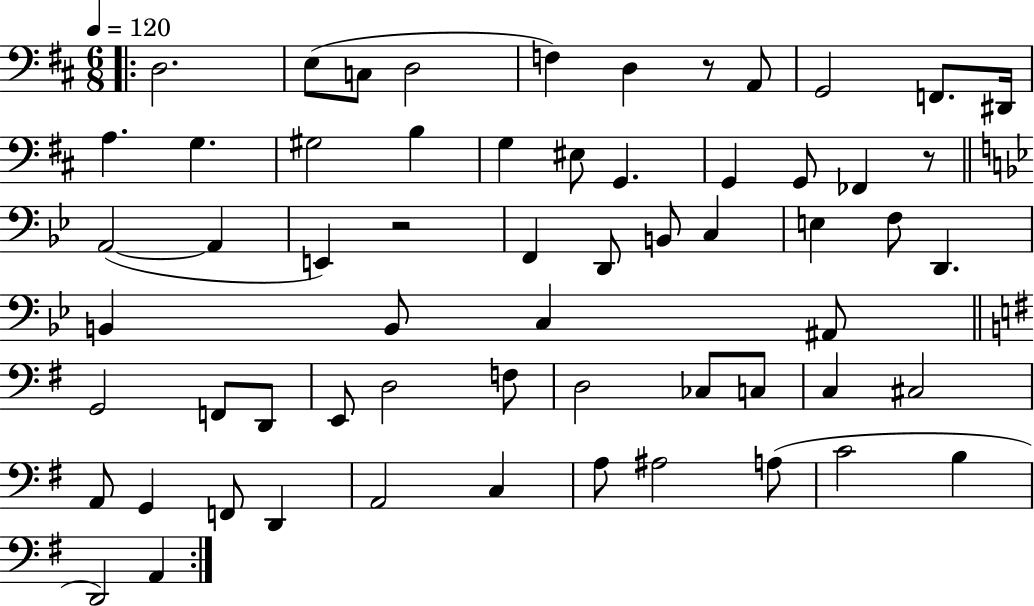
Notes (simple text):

D3/h. E3/e C3/e D3/h F3/q D3/q R/e A2/e G2/h F2/e. D#2/s A3/q. G3/q. G#3/h B3/q G3/q E#3/e G2/q. G2/q G2/e Fb2/q R/e A2/h A2/q E2/q R/h F2/q D2/e B2/e C3/q E3/q F3/e D2/q. B2/q B2/e C3/q A#2/e G2/h F2/e D2/e E2/e D3/h F3/e D3/h Cb3/e C3/e C3/q C#3/h A2/e G2/q F2/e D2/q A2/h C3/q A3/e A#3/h A3/e C4/h B3/q D2/h A2/q